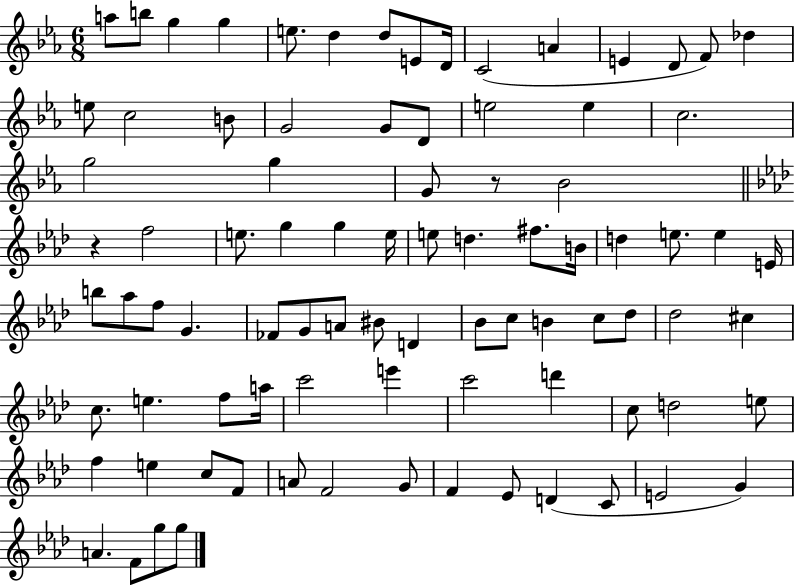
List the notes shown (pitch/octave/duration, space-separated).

A5/e B5/e G5/q G5/q E5/e. D5/q D5/e E4/e D4/s C4/h A4/q E4/q D4/e F4/e Db5/q E5/e C5/h B4/e G4/h G4/e D4/e E5/h E5/q C5/h. G5/h G5/q G4/e R/e Bb4/h R/q F5/h E5/e. G5/q G5/q E5/s E5/e D5/q. F#5/e. B4/s D5/q E5/e. E5/q E4/s B5/e Ab5/e F5/e G4/q. Fb4/e G4/e A4/e B#4/e D4/q Bb4/e C5/e B4/q C5/e Db5/e Db5/h C#5/q C5/e. E5/q. F5/e A5/s C6/h E6/q C6/h D6/q C5/e D5/h E5/e F5/q E5/q C5/e F4/e A4/e F4/h G4/e F4/q Eb4/e D4/q C4/e E4/h G4/q A4/q. F4/e G5/e G5/e